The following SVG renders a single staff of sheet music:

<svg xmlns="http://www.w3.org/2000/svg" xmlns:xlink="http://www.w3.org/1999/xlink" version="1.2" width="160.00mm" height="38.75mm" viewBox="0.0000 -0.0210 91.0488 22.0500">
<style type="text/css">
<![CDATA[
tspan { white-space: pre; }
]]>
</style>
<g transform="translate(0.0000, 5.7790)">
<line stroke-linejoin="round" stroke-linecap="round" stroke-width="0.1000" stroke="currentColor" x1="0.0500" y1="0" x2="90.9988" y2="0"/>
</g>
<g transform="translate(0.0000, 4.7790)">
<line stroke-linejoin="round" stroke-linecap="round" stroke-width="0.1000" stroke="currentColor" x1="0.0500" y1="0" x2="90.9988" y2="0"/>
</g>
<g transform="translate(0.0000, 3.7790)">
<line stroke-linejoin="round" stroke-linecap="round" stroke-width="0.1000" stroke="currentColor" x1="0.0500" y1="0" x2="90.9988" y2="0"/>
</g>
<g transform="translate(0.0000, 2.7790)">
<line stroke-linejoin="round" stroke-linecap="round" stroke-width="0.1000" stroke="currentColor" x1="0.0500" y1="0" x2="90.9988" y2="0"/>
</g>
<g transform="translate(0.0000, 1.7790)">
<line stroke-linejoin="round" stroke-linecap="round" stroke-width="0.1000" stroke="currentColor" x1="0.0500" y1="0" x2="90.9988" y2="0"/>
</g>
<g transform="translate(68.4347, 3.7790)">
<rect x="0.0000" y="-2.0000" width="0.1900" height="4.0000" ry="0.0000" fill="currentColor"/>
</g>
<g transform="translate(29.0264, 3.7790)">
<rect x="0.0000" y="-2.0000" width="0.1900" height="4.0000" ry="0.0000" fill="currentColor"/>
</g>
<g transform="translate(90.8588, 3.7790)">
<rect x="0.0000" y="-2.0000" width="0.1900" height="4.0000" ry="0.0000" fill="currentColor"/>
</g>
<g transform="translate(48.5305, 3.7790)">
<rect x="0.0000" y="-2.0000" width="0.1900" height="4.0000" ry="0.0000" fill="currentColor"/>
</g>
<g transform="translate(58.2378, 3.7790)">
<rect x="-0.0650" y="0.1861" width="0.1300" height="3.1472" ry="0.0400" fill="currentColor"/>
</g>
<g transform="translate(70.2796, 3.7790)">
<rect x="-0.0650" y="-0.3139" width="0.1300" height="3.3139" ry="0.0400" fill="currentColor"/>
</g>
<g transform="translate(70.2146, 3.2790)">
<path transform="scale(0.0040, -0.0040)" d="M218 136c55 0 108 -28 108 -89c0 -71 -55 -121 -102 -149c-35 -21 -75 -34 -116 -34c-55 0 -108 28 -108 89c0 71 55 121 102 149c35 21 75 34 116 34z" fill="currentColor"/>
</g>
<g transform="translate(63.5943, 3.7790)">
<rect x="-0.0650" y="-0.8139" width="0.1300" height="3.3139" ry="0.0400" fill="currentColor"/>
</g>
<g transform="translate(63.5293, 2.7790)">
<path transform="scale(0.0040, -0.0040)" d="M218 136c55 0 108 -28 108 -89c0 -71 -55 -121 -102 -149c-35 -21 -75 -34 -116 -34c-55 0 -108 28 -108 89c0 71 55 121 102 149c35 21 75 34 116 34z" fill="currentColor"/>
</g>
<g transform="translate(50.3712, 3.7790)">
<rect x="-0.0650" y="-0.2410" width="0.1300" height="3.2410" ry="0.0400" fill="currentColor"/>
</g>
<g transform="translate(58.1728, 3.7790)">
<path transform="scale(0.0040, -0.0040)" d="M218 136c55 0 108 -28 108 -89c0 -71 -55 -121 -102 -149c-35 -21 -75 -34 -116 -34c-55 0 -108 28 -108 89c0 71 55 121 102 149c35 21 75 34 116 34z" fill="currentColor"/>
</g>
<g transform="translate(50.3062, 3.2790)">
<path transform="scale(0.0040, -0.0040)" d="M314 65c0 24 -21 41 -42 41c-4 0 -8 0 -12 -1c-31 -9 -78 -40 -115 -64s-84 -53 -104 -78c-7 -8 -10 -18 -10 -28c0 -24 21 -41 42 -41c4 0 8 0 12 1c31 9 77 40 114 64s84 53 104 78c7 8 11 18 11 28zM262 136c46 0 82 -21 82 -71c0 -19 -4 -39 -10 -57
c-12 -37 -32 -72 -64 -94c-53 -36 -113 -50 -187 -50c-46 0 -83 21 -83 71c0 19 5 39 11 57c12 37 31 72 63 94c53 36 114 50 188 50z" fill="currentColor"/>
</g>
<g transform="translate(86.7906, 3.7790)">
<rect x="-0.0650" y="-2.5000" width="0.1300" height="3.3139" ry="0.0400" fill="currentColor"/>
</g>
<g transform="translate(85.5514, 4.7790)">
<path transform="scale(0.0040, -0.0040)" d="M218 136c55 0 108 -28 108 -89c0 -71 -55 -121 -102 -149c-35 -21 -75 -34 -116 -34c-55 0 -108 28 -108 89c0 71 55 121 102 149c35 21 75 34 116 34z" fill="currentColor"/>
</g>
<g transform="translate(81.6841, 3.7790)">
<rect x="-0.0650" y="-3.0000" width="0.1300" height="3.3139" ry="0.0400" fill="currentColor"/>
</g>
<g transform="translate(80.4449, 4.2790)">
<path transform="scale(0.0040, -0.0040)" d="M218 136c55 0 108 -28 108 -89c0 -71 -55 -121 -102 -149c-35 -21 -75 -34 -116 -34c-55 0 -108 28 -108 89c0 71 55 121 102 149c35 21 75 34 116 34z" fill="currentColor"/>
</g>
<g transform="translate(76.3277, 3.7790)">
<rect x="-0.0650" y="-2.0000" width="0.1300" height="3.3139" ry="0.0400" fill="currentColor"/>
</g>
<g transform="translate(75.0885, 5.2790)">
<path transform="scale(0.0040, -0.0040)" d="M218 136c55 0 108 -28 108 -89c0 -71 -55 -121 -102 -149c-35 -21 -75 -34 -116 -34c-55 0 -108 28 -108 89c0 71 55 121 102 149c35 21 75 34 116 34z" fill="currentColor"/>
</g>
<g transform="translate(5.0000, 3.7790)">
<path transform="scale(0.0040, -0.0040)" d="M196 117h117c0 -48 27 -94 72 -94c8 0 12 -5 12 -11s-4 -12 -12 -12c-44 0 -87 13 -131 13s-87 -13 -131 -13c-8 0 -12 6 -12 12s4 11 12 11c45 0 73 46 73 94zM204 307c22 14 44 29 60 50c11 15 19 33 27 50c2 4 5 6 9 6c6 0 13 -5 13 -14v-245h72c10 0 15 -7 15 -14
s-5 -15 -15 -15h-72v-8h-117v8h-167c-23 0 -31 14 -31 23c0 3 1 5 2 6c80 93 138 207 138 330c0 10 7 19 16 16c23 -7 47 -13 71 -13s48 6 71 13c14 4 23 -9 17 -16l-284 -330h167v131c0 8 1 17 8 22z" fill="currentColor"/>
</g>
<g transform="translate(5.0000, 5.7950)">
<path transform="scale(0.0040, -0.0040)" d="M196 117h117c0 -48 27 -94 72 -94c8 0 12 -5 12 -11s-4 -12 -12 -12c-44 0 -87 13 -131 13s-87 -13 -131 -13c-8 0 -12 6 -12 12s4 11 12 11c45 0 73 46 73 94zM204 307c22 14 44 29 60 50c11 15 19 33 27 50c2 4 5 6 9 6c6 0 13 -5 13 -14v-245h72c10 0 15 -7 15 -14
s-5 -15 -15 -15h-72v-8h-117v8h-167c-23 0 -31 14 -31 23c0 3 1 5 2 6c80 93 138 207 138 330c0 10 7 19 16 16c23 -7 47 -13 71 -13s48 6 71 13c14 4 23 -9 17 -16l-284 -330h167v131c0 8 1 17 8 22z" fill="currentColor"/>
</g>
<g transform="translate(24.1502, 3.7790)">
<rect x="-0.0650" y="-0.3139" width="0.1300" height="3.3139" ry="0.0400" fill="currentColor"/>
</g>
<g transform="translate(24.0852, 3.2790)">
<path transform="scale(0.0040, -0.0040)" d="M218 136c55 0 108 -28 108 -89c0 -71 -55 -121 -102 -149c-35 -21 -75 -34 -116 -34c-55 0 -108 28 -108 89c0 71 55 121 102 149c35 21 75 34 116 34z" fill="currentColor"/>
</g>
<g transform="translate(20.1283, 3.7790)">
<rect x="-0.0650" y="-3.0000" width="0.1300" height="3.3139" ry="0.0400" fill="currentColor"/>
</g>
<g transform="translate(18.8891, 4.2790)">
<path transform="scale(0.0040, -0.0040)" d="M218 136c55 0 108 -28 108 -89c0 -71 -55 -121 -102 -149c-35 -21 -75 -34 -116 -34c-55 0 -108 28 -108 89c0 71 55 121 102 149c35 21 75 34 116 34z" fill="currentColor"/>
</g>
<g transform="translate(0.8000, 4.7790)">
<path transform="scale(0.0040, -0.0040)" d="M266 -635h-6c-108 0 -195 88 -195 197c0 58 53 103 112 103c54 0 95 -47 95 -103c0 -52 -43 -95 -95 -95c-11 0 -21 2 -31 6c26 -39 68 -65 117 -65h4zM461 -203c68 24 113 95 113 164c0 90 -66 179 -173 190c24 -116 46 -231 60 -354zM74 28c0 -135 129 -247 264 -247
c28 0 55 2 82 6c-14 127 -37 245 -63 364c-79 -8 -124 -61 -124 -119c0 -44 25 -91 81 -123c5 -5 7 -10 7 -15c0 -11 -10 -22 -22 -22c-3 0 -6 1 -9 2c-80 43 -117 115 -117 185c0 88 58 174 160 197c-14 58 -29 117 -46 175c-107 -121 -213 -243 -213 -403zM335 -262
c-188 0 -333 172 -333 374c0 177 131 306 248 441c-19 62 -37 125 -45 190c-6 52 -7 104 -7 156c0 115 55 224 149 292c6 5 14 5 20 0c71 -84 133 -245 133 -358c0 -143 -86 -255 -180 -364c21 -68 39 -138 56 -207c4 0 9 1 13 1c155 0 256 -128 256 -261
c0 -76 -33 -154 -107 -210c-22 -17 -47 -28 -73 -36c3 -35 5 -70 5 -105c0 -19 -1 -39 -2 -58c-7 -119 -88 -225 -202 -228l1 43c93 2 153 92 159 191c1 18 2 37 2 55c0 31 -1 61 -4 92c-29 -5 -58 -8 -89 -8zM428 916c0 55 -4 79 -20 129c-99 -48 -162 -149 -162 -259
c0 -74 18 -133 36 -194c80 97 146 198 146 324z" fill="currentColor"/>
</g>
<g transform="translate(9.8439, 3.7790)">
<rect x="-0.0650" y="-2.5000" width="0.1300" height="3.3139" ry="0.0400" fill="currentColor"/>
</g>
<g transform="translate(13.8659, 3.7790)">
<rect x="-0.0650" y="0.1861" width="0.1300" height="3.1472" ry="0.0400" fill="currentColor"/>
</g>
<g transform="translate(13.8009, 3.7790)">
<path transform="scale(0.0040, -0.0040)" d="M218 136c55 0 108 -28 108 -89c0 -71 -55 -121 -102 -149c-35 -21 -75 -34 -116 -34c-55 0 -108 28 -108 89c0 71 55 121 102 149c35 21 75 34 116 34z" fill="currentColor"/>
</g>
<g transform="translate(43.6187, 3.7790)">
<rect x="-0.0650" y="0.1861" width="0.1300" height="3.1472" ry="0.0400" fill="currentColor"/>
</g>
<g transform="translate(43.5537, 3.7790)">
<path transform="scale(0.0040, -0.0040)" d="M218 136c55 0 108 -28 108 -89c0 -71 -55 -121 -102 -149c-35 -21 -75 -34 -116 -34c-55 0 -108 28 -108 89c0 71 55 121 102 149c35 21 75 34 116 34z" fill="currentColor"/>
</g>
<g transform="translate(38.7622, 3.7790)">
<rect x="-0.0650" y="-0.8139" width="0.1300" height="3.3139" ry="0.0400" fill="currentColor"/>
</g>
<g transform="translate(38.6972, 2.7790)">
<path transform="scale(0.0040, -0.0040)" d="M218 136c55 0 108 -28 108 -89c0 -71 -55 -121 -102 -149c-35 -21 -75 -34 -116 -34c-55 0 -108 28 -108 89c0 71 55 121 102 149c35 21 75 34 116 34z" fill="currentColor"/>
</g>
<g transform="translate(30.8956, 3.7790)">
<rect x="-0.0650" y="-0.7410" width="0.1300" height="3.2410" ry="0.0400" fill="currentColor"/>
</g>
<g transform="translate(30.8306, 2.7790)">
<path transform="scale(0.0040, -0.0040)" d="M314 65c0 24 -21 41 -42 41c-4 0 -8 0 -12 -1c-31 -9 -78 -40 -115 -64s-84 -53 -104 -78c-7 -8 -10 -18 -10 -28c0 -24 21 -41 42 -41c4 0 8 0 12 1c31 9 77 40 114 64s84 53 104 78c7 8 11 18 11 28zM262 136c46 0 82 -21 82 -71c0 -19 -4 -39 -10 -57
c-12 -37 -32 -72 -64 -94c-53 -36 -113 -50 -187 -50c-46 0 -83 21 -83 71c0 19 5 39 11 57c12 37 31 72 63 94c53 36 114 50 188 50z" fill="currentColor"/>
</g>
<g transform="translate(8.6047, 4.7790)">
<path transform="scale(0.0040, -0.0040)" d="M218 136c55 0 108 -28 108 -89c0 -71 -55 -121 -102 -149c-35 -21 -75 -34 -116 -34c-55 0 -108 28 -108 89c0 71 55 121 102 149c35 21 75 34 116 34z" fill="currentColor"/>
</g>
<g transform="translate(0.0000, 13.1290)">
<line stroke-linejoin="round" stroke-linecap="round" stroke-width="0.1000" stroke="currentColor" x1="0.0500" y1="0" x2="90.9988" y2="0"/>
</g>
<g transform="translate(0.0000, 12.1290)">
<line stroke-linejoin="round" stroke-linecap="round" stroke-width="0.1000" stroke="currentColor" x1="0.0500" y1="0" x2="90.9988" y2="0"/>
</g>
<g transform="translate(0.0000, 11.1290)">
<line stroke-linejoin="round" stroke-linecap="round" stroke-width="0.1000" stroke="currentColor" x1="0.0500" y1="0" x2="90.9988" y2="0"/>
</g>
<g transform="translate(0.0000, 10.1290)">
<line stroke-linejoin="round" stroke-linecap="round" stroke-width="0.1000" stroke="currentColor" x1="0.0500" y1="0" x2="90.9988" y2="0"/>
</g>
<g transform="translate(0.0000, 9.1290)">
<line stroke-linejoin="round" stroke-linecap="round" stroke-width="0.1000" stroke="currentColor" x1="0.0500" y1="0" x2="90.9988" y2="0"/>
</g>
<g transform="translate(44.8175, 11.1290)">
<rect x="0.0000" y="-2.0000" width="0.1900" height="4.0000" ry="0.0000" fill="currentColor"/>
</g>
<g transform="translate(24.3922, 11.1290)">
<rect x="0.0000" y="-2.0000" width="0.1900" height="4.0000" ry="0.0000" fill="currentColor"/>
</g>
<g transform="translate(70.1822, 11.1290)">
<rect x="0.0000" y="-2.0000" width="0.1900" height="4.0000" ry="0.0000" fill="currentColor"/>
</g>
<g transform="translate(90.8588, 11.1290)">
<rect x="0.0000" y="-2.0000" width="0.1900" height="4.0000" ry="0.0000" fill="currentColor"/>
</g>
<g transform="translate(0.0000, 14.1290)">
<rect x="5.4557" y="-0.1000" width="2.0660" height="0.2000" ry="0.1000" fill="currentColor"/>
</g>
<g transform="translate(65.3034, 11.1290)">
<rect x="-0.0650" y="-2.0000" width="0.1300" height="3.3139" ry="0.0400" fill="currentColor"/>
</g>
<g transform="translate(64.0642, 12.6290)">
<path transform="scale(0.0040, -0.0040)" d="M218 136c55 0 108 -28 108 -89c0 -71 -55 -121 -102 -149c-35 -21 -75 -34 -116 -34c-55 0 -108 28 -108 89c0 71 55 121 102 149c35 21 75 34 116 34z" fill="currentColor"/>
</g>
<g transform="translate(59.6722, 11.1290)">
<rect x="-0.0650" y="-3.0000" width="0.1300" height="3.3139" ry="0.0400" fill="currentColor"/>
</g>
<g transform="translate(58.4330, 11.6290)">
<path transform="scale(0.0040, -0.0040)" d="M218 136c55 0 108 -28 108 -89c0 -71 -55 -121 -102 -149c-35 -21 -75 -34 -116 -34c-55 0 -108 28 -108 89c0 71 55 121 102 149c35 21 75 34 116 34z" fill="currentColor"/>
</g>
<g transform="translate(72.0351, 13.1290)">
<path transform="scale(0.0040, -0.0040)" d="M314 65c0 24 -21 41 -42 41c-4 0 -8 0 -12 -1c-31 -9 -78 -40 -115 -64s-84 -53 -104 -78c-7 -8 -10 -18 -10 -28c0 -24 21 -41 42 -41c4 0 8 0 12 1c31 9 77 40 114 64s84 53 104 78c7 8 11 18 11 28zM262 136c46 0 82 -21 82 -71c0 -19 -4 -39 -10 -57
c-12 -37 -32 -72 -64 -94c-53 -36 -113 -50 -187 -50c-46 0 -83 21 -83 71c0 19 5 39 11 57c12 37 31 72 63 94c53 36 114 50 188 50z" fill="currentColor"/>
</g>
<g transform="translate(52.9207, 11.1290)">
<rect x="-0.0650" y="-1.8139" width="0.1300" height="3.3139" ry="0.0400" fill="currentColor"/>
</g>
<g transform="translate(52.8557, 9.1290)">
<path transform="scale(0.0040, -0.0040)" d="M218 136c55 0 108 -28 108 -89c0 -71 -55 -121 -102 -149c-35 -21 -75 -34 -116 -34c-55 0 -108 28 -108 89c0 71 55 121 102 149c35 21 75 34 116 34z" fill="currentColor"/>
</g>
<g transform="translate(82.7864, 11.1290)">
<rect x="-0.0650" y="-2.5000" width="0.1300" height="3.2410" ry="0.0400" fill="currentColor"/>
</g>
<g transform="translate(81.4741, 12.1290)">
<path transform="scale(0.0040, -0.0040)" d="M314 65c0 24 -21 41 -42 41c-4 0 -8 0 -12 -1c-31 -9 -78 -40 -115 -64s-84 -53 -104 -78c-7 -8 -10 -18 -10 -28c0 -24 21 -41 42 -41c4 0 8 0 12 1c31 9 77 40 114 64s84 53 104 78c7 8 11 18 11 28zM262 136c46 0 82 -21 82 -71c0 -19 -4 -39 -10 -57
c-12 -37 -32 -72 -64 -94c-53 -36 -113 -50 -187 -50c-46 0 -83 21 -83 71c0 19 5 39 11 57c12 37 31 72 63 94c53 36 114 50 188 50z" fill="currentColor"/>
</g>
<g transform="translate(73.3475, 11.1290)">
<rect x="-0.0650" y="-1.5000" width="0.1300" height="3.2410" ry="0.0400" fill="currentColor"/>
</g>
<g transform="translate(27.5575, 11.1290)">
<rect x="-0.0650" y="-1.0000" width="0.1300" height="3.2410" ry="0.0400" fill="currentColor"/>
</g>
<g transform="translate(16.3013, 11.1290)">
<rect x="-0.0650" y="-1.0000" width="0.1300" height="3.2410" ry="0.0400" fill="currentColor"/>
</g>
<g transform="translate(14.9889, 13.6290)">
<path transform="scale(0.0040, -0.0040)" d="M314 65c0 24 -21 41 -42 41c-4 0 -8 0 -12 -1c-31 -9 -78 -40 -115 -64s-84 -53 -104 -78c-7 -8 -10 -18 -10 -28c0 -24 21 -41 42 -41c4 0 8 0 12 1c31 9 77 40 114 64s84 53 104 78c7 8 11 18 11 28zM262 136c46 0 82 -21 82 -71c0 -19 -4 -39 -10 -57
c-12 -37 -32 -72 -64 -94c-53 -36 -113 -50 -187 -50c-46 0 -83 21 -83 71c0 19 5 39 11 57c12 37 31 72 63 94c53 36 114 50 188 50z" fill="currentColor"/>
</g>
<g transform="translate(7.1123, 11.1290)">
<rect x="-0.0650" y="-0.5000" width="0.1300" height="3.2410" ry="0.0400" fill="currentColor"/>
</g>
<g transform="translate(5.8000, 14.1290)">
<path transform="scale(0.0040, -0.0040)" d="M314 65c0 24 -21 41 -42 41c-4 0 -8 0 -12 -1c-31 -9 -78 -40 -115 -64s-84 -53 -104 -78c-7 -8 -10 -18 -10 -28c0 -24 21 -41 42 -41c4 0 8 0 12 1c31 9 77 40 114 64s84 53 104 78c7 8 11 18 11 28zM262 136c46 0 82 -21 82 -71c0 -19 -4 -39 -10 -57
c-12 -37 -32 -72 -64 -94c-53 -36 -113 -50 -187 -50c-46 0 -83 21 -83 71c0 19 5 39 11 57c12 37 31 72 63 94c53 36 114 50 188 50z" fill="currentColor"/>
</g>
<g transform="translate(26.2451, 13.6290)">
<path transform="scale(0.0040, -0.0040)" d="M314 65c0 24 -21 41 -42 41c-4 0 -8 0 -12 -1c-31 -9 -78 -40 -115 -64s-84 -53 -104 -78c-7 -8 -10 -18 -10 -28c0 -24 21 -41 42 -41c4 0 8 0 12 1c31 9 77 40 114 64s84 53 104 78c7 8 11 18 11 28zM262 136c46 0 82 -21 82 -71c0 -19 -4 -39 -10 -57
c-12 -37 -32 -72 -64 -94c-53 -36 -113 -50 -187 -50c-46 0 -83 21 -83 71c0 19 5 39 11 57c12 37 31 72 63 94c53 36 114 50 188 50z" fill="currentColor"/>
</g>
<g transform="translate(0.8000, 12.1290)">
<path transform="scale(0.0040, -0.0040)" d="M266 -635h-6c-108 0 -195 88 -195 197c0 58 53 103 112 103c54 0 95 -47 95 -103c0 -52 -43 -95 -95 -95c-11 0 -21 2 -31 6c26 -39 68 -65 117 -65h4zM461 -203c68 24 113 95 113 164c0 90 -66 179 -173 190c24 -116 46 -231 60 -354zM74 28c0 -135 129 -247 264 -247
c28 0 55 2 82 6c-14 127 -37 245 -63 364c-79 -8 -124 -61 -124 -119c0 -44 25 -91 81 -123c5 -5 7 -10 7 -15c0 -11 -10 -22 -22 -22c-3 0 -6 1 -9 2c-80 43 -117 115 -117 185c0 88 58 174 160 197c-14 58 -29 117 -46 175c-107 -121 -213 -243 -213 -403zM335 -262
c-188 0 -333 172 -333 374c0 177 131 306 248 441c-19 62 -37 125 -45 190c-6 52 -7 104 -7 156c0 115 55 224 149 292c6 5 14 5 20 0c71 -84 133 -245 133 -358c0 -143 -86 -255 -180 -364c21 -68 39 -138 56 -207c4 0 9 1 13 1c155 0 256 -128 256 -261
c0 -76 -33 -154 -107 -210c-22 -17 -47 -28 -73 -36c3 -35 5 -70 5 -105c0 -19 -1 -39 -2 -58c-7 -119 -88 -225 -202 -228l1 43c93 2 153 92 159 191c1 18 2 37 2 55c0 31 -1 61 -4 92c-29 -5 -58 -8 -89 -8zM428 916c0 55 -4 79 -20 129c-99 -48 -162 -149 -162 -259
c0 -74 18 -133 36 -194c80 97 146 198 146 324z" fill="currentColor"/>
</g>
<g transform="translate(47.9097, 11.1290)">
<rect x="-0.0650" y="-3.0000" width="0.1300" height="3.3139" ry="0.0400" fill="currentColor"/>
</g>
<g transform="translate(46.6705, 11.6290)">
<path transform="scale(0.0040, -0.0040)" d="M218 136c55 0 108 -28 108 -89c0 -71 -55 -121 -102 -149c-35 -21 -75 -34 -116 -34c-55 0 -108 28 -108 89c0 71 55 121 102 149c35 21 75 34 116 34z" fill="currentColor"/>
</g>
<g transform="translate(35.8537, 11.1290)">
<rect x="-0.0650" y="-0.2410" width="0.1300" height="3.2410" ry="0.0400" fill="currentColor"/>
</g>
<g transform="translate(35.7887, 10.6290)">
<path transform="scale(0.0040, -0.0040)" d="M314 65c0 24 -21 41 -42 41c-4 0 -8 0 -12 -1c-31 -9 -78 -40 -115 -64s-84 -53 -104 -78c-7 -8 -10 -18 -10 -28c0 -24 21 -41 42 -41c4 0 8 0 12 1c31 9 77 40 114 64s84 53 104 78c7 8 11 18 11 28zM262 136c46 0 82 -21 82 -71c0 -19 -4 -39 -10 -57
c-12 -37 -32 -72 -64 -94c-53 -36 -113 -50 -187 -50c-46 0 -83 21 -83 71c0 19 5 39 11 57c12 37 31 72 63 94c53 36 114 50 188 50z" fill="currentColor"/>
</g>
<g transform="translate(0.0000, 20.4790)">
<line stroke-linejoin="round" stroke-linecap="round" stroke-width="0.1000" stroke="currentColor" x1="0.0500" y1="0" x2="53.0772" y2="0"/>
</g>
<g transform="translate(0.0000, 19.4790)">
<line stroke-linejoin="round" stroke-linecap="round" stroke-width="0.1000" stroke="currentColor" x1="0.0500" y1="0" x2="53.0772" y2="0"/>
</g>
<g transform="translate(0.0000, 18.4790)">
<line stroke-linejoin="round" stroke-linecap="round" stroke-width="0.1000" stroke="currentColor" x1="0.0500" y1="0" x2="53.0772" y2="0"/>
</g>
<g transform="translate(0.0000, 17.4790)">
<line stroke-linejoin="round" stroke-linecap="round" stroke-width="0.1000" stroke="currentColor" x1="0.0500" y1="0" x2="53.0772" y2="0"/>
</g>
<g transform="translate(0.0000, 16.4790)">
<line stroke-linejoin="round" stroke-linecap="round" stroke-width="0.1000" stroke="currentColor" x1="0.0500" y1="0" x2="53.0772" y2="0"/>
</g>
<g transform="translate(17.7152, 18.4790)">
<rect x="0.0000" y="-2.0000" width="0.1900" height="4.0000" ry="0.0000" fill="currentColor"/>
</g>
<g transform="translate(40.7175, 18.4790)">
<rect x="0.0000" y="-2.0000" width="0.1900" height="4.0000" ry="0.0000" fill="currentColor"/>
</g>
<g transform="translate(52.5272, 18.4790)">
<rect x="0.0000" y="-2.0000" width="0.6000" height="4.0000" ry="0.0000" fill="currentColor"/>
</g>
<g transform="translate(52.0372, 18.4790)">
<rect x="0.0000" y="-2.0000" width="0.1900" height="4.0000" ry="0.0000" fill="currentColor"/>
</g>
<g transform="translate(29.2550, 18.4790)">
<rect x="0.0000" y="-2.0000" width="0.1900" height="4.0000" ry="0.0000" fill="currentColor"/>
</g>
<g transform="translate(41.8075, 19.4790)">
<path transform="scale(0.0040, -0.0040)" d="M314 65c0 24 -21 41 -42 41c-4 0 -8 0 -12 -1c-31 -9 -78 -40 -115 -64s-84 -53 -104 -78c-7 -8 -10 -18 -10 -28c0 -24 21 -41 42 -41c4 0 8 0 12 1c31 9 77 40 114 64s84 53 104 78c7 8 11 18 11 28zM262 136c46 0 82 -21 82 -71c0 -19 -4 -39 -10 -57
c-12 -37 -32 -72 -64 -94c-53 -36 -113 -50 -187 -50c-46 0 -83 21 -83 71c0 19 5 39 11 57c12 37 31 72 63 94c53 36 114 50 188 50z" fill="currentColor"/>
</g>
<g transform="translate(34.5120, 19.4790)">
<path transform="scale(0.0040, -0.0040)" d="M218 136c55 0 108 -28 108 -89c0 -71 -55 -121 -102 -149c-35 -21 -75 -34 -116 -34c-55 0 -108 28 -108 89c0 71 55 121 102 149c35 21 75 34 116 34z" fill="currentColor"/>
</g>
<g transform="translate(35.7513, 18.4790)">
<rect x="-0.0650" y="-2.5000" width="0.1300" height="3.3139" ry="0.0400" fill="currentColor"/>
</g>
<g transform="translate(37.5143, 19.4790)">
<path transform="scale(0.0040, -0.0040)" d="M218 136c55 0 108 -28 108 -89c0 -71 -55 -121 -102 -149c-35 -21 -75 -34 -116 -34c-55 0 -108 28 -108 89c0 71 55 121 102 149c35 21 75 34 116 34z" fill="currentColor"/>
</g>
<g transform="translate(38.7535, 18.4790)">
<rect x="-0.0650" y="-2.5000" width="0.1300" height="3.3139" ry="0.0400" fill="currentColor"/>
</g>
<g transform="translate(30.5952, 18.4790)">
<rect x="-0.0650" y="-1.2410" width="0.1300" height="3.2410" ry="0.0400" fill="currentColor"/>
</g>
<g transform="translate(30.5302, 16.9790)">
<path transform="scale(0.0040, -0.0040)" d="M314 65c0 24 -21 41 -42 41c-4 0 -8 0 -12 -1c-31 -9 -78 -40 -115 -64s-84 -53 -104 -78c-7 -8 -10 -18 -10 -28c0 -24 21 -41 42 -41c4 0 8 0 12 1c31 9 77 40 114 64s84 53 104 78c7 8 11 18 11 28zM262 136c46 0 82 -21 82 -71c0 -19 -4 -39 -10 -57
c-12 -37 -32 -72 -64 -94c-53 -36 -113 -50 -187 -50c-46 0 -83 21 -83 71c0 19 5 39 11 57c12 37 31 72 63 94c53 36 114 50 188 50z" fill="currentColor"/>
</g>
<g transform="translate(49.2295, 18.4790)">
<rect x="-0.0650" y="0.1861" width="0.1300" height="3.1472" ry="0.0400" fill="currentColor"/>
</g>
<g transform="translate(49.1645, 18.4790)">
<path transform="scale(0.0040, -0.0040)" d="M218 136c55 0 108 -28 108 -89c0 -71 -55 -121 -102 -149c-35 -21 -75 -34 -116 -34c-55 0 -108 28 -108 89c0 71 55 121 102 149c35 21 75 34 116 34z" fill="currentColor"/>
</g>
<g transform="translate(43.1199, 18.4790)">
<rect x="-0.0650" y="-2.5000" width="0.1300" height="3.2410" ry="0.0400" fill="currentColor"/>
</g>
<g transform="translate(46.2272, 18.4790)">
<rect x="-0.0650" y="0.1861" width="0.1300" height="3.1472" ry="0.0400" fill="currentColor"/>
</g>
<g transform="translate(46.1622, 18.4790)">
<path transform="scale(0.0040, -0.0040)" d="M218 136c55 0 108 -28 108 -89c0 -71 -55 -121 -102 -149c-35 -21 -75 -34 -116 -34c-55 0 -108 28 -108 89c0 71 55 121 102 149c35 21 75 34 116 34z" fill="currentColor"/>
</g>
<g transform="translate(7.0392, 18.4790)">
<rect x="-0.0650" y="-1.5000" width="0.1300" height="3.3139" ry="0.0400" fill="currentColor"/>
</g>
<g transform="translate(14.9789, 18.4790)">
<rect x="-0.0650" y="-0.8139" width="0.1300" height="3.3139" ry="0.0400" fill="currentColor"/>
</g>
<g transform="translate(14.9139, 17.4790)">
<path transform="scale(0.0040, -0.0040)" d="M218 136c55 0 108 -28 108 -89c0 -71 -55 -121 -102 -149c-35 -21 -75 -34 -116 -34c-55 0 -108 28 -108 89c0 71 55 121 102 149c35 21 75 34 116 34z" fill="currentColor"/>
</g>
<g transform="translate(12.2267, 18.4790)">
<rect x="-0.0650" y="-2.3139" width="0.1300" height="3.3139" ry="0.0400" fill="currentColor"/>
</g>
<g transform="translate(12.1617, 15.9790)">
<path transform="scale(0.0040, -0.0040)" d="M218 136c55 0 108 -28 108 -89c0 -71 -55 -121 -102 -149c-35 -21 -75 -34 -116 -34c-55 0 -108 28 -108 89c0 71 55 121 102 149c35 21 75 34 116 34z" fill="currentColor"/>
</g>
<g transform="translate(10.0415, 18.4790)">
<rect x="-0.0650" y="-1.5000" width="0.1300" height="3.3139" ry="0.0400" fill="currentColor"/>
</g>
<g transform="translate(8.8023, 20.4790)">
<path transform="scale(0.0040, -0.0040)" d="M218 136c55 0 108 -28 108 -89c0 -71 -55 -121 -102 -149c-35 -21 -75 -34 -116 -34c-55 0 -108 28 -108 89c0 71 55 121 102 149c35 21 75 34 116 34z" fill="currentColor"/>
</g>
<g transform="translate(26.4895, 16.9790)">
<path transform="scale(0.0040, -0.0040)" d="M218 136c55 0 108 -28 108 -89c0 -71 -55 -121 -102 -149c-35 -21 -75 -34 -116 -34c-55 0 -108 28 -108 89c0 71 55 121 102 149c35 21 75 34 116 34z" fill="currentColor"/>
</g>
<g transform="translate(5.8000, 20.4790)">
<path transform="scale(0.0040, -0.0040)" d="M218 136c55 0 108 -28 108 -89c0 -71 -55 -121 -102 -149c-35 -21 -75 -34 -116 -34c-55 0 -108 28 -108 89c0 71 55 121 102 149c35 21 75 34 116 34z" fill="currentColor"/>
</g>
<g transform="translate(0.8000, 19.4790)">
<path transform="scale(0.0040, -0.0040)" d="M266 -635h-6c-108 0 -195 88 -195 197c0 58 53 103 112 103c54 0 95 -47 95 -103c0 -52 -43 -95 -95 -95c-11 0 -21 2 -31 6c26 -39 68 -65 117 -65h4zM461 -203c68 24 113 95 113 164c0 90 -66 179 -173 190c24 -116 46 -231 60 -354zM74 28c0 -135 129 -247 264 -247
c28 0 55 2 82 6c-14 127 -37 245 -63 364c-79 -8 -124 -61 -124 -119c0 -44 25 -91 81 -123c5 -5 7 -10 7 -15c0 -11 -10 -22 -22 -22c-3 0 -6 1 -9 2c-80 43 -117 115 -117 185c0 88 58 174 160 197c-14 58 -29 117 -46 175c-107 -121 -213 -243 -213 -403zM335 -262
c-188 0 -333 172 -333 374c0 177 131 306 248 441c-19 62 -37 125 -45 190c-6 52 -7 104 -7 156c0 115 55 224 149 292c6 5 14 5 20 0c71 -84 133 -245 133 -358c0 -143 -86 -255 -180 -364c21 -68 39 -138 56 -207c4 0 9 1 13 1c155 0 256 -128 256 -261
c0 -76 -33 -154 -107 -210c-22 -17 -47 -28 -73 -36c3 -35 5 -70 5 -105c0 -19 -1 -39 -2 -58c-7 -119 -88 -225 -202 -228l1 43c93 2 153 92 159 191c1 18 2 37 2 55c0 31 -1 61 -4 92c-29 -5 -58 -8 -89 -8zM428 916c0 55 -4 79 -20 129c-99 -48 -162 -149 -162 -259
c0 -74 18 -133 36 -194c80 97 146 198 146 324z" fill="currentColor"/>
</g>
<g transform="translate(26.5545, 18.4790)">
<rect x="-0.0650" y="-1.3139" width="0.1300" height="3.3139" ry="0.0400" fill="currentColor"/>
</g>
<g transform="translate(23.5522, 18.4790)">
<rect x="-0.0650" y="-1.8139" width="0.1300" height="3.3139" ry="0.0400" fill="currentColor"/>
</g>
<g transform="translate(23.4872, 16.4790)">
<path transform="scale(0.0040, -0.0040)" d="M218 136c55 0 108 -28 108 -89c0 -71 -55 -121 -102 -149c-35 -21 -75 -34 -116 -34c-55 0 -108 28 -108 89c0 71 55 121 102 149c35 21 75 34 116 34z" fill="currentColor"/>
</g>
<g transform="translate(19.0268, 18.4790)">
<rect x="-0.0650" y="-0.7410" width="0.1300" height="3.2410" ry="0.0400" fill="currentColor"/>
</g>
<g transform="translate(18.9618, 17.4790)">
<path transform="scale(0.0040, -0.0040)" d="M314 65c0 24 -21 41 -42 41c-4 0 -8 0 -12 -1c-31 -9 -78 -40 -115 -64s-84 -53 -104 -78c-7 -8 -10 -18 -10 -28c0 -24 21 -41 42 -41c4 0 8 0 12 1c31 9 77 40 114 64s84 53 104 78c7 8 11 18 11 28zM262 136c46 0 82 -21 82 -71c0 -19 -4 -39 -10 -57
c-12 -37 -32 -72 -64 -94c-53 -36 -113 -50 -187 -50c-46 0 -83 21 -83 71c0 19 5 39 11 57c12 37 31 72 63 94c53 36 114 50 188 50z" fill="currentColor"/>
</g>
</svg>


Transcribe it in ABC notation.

X:1
T:
M:4/4
L:1/8
K:C
G2 B2 A2 c2 | d4 d2 B2 | c4 B2 d2 | c2 F2 A2 G2 |
C4 D4 | D4 c4 | A2 f2 A2 F2 | E4 G4 |
E2 E2 g2 d2 | d4 f2 e2 | e4 G2 G2 | G4 B2 B2 |]